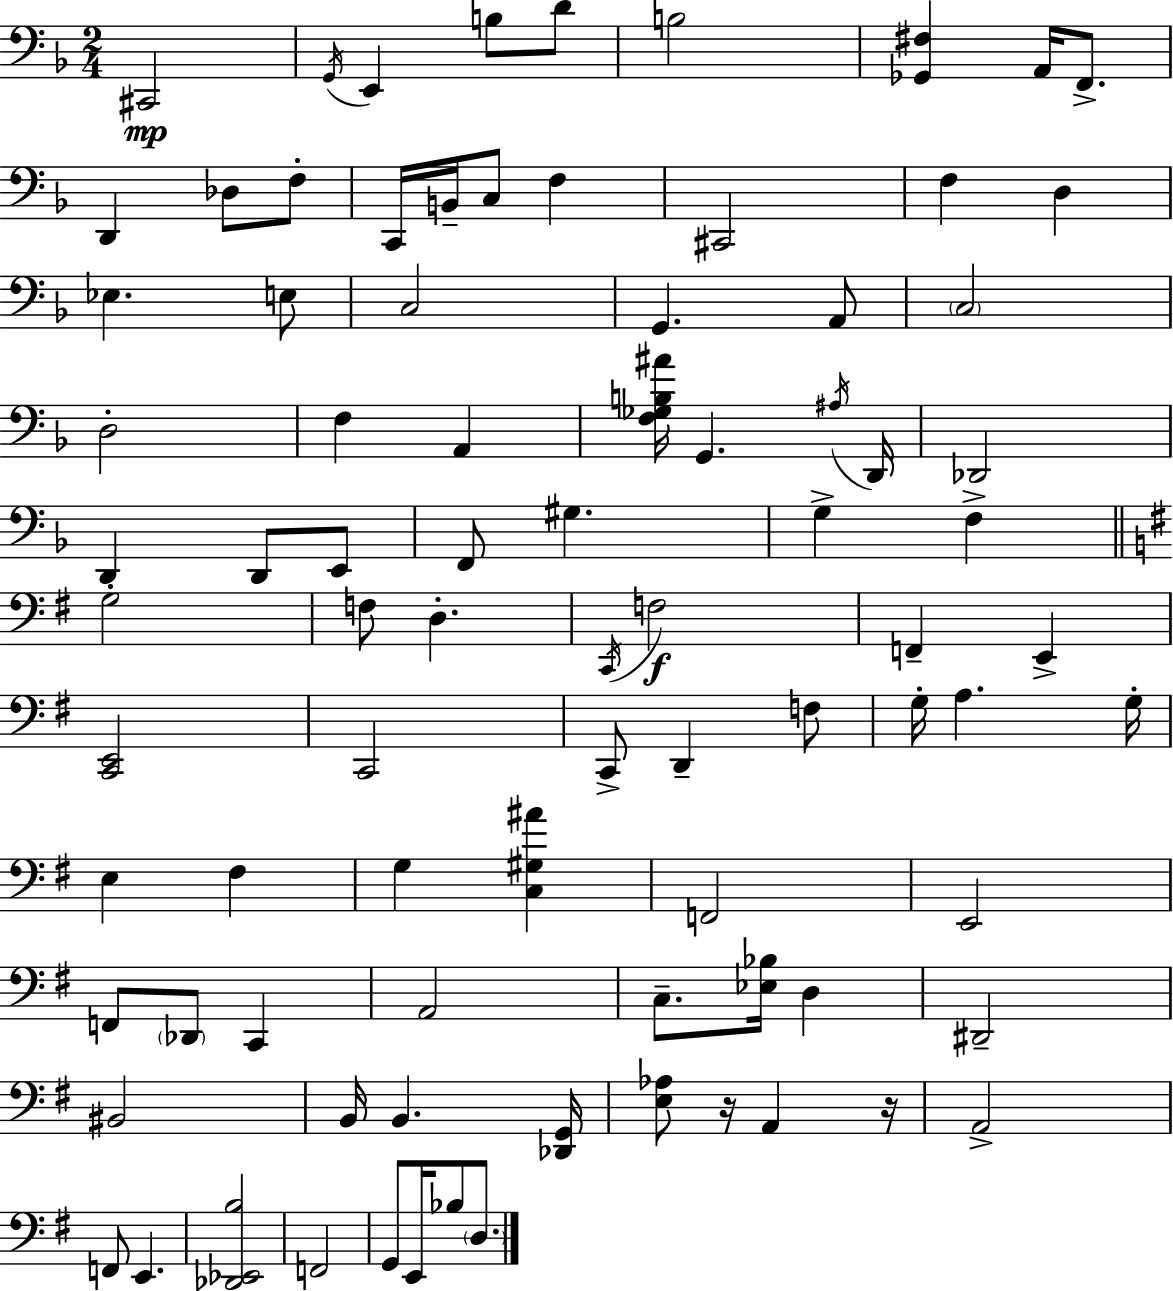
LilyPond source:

{
  \clef bass
  \numericTimeSignature
  \time 2/4
  \key f \major
  cis,2\mp | \acciaccatura { g,16 } e,4 b8 d'8 | b2 | <ges, fis>4 a,16 f,8.-> | \break d,4 des8 f8-. | c,16 b,16-- c8 f4 | cis,2 | f4 d4 | \break ees4. e8 | c2 | g,4. a,8 | \parenthesize c2 | \break d2-. | f4 a,4 | <f ges b ais'>16 g,4. \acciaccatura { ais16 } d,16 | des,2 | \break d,4 d,8 e,8 | f,8 gis4. | g4-> f4-> | \bar "||" \break \key e \minor g2-. | f8 d4.-. | \acciaccatura { c,16 }\f f2 | f,4-- e,4-> | \break <c, e,>2 | c,2 | c,8-> d,4-- f8 | g16-. a4. g16-. | \break e4 fis4 | g4 <c gis ais'>4 | f,2 | e,2 | \break f,8 \parenthesize des,8 c,4 | a,2 | c8.-- <ees bes>16 d4 | dis,2-- | \break bis,2 | b,16 b,4. <des, g,>16 | <e aes>8 r16 a,4 r16 | a,2-> | \break f,8 e,4. | <des, ees, b>2 | f,2 | g,8 e,16 bes8 \parenthesize d8. | \break \bar "|."
}